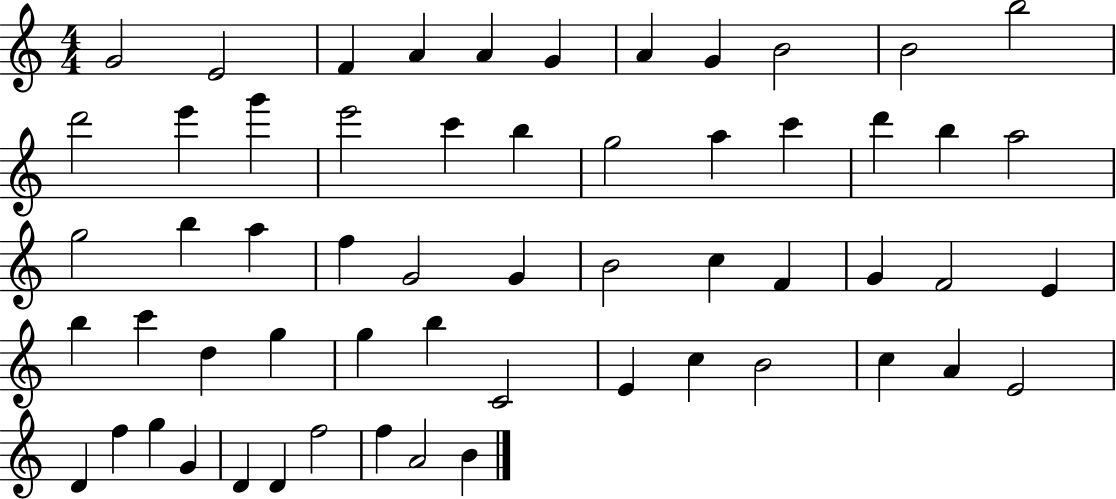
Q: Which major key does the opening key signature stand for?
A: C major